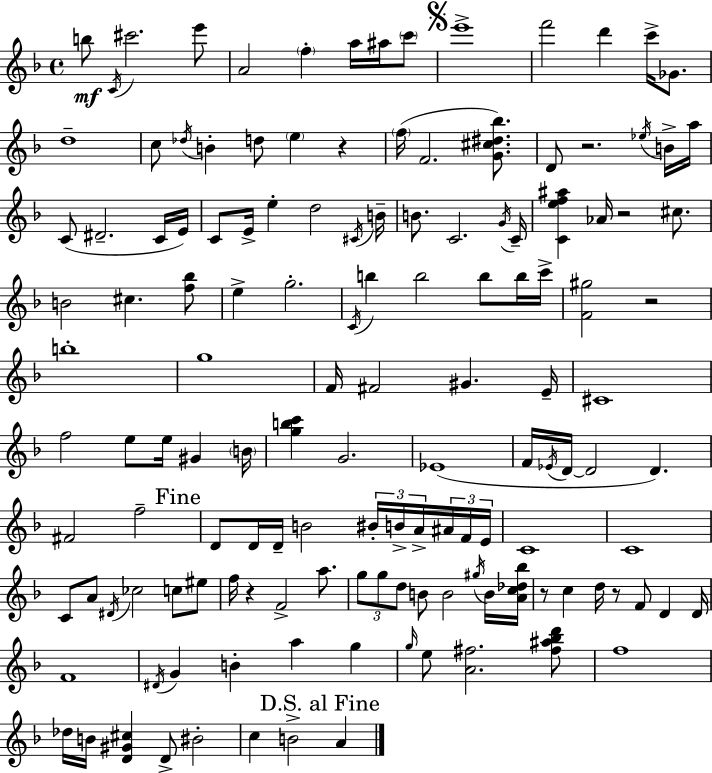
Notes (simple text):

B5/e {C4/s} C#6/h. E6/e A4/h F5/q A5/s A#5/s C6/e E6/w F6/h D6/q C6/s Gb4/e. D5/w C5/e {Db5/s} B4/q D5/e E5/q R/q F5/s F4/h. [G4,C#5,D#5,Bb5]/e. D4/e R/h. {Eb5/s} B4/s A5/s C4/e D#4/h. C4/s E4/s C4/e E4/s E5/q D5/h {C#4/s} B4/s B4/e. C4/h. {G4/s} C4/s [C4,E5,F5,A#5]/q Ab4/s R/h C#5/e. B4/h C#5/q. [F5,Bb5]/e E5/q G5/h. {C4/s} B5/q B5/h B5/e B5/s C6/s [F4,G#5]/h R/h B5/w G5/w F4/s F#4/h G#4/q. E4/s C#4/w F5/h E5/e E5/s G#4/q B4/s [G5,B5,C6]/q G4/h. Eb4/w F4/s {Eb4/s} D4/s D4/h D4/q. F#4/h F5/h D4/e D4/s D4/s B4/h 3(B#4/s B4/s A4/s) 3(A#4/s F4/s E4/s) C4/w C4/w C4/e A4/e {D#4/s} Cb5/h C5/e E#5/e F5/s R/q F4/h A5/e. 3(G5/e G5/e D5/e) B4/e B4/h {G#5/s} B4/s [A4,C5,Db5,Bb5]/s R/e C5/q D5/s R/e F4/e D4/q D4/s F4/w {D#4/s} G4/q B4/q A5/q G5/q {G5/s} E5/e [A4,F#5]/h. [F#5,A#5,Bb5,D6]/e F5/w Db5/s B4/s [D4,G#4,C#5]/q D4/e B#4/h C5/q B4/h A4/q